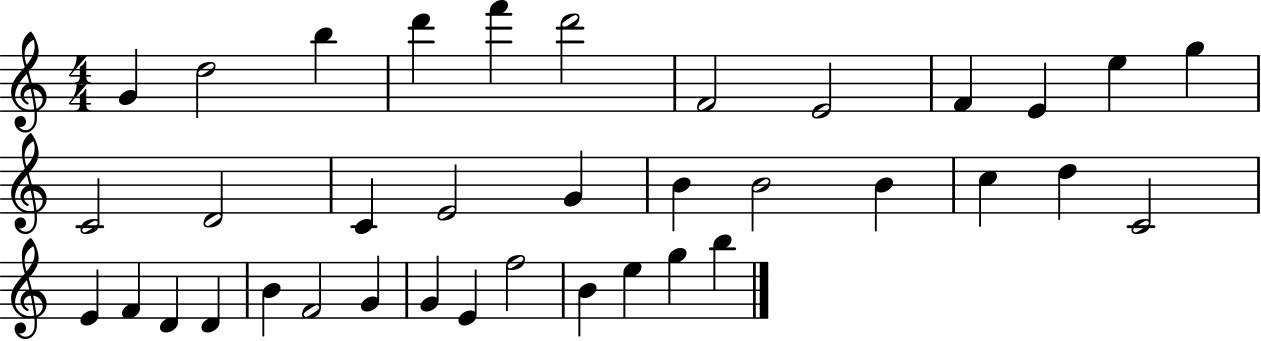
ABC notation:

X:1
T:
M:4/4
L:1/8
K:C
G2 d4 b2 | d'2 f'2 d'4 | F4 E4 | F2 E2 e2 g2 |
C4 D4 | C2 E4 G2 | B2 B4 B2 | c2 d2 C4 |
E2 F2 D2 D2 | B2 F4 G2 | G2 E2 f4 | B2 e2 g2 b2 |]